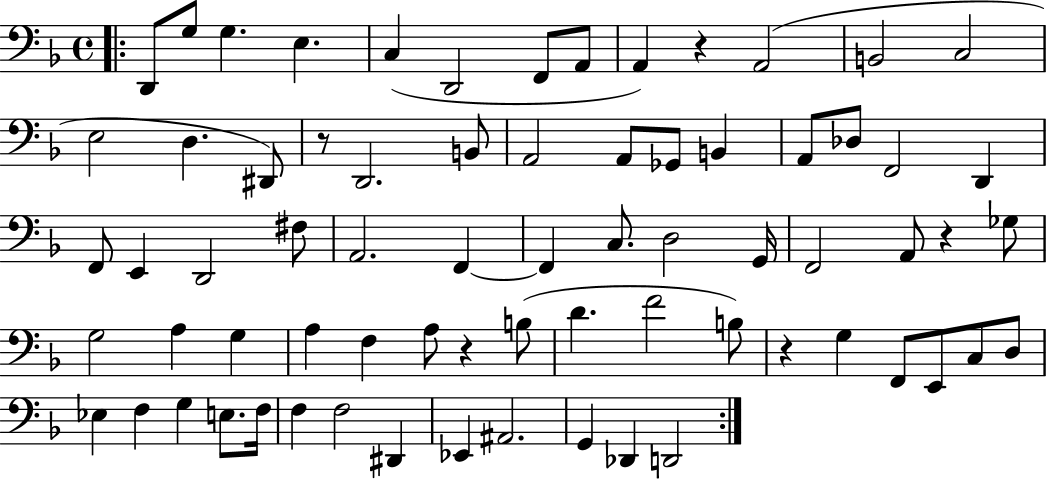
X:1
T:
M:C
L:1/8
K:F clef=bass
|: D,, G, G,3 E,3 | (C,2 D,,4 F,, A,, | A,,2) z2 (A,,4 | =B,,4 C,4 |
E,4 D,3 ^D,,) | z D,,6 =B,, | A,,4 A,, _G,, =B,,2 | A,, _D, F,,4 =D,,2 |
F,, E,,2 D,,4 ^F, | A,,6 F,,2- | F,,2 C,3/2 D,4 G,,/2 | F,,4 A,, z2 _G, |
G,4 A,2 G,2 | A,2 F,2 A, z2 (=B, | D3 F4 =B,) | z2 G,2 F,, E,, C, D, |
_E,2 F,2 G,2 =E,3/2 F,/2 | F,2 F,4 ^D,,2 | _E,,2 ^A,,6 | G,,2 _D,,2 =D,,4 :|